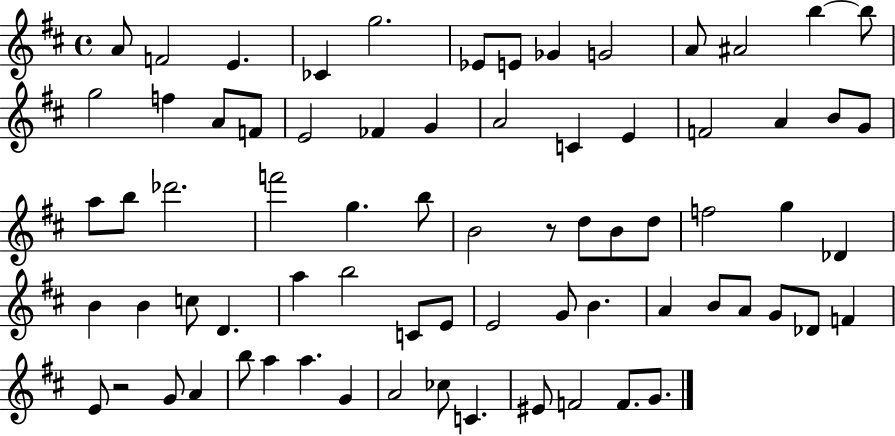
A4/e F4/h E4/q. Cb4/q G5/h. Eb4/e E4/e Gb4/q G4/h A4/e A#4/h B5/q B5/e G5/h F5/q A4/e F4/e E4/h Fb4/q G4/q A4/h C4/q E4/q F4/h A4/q B4/e G4/e A5/e B5/e Db6/h. F6/h G5/q. B5/e B4/h R/e D5/e B4/e D5/e F5/h G5/q Db4/q B4/q B4/q C5/e D4/q. A5/q B5/h C4/e E4/e E4/h G4/e B4/q. A4/q B4/e A4/e G4/e Db4/e F4/q E4/e R/h G4/e A4/q B5/e A5/q A5/q. G4/q A4/h Cb5/e C4/q. E#4/e F4/h F4/e. G4/e.